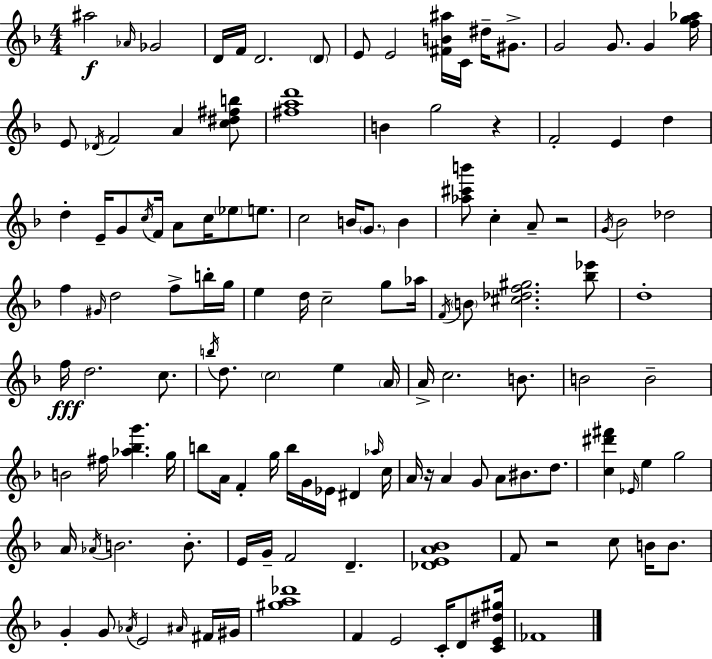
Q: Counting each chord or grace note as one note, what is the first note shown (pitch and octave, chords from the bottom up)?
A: A#5